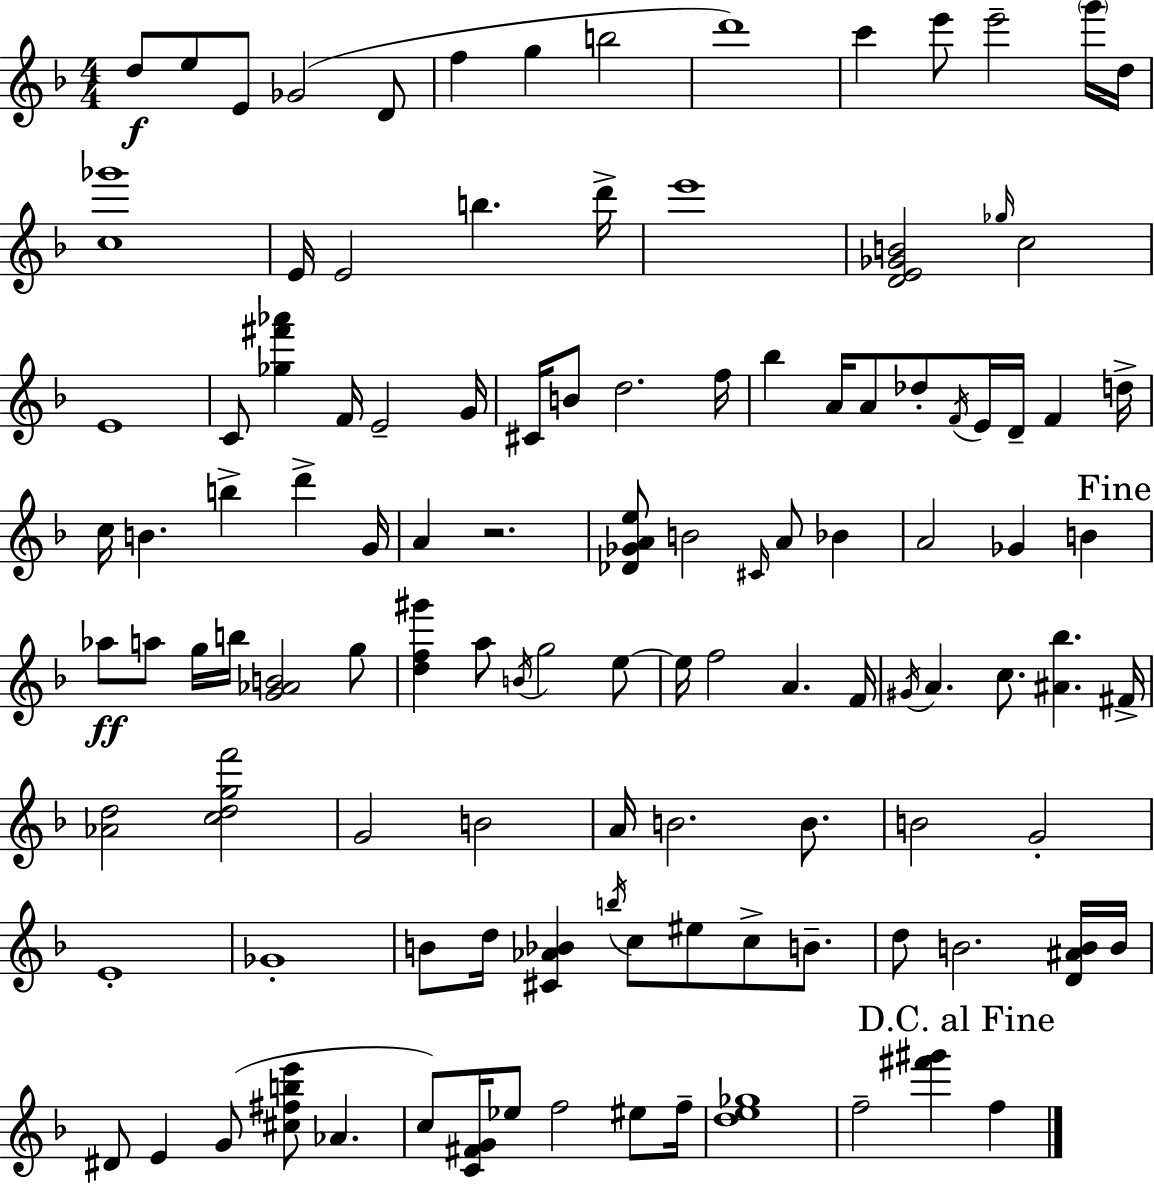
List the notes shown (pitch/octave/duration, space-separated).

D5/e E5/e E4/e Gb4/h D4/e F5/q G5/q B5/h D6/w C6/q E6/e E6/h G6/s D5/s [C5,Gb6]/w E4/s E4/h B5/q. D6/s E6/w [D4,E4,Gb4,B4]/h {Gb5/s} C5/h E4/w C4/e [Gb5,F#6,Ab6]/q F4/s E4/h G4/s C#4/s B4/e D5/h. F5/s Bb5/q A4/s A4/e Db5/e {F4/s} E4/s D4/s F4/q D5/s C5/s B4/q. B5/q D6/q G4/s A4/q R/h. [Db4,Gb4,A4,E5]/e B4/h {C#4/s} A4/e Bb4/q A4/h Gb4/q B4/q Ab5/e A5/e G5/s B5/s [G4,Ab4,B4]/h G5/e [D5,F5,G#6]/q A5/e {B4/s} G5/h E5/e E5/s F5/h A4/q. F4/s {G#4/s} A4/q. C5/e. [A#4,Bb5]/q. F#4/s [Ab4,D5]/h [C5,D5,G5,F6]/h G4/h B4/h A4/s B4/h. B4/e. B4/h G4/h E4/w Gb4/w B4/e D5/s [C#4,Ab4,Bb4]/q {B5/s} C5/e E#5/e C5/e B4/e. D5/e B4/h. [D4,A#4,B4]/s B4/s D#4/e E4/q G4/e [C#5,F#5,B5,E6]/e Ab4/q. C5/e [C4,F#4,G4]/s Eb5/e F5/h E#5/e F5/s [D5,E5,Gb5]/w F5/h [F#6,G#6]/q F5/q